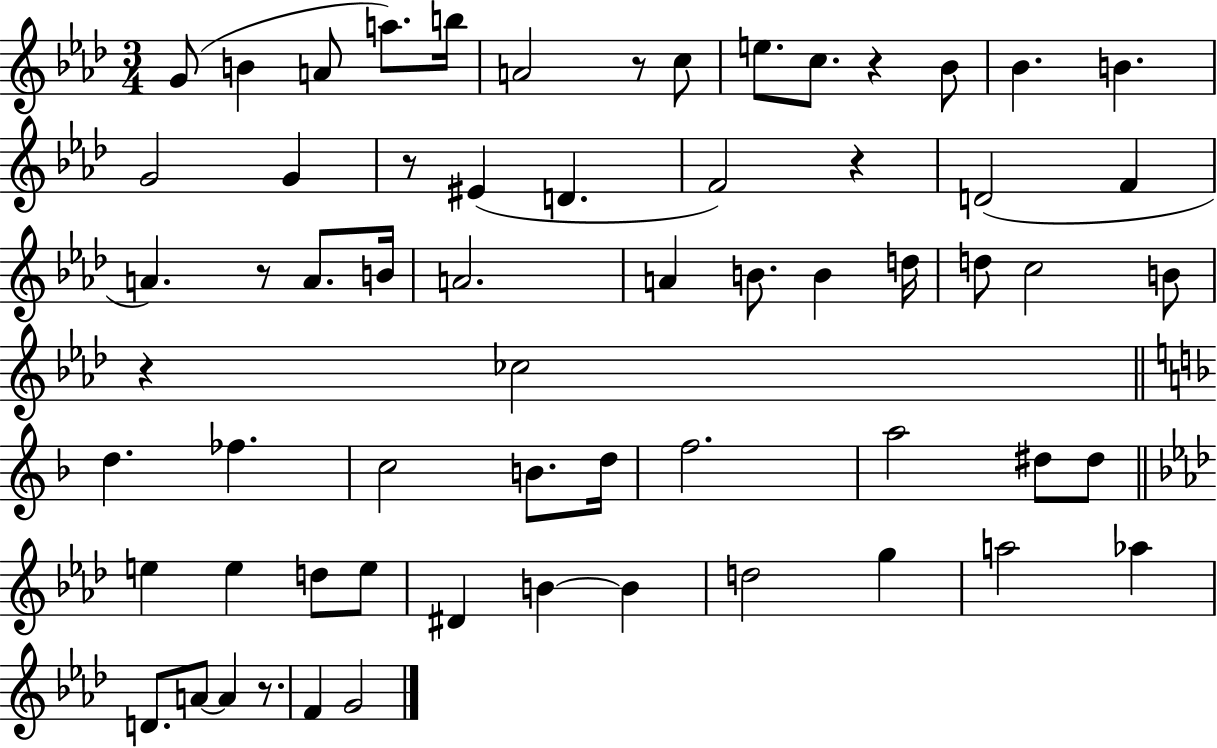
{
  \clef treble
  \numericTimeSignature
  \time 3/4
  \key aes \major
  g'8( b'4 a'8 a''8.) b''16 | a'2 r8 c''8 | e''8. c''8. r4 bes'8 | bes'4. b'4. | \break g'2 g'4 | r8 eis'4( d'4. | f'2) r4 | d'2( f'4 | \break a'4.) r8 a'8. b'16 | a'2. | a'4 b'8. b'4 d''16 | d''8 c''2 b'8 | \break r4 ces''2 | \bar "||" \break \key f \major d''4. fes''4. | c''2 b'8. d''16 | f''2. | a''2 dis''8 dis''8 | \break \bar "||" \break \key f \minor e''4 e''4 d''8 e''8 | dis'4 b'4~ b'4 | d''2 g''4 | a''2 aes''4 | \break d'8. a'8~ a'4 r8. | f'4 g'2 | \bar "|."
}